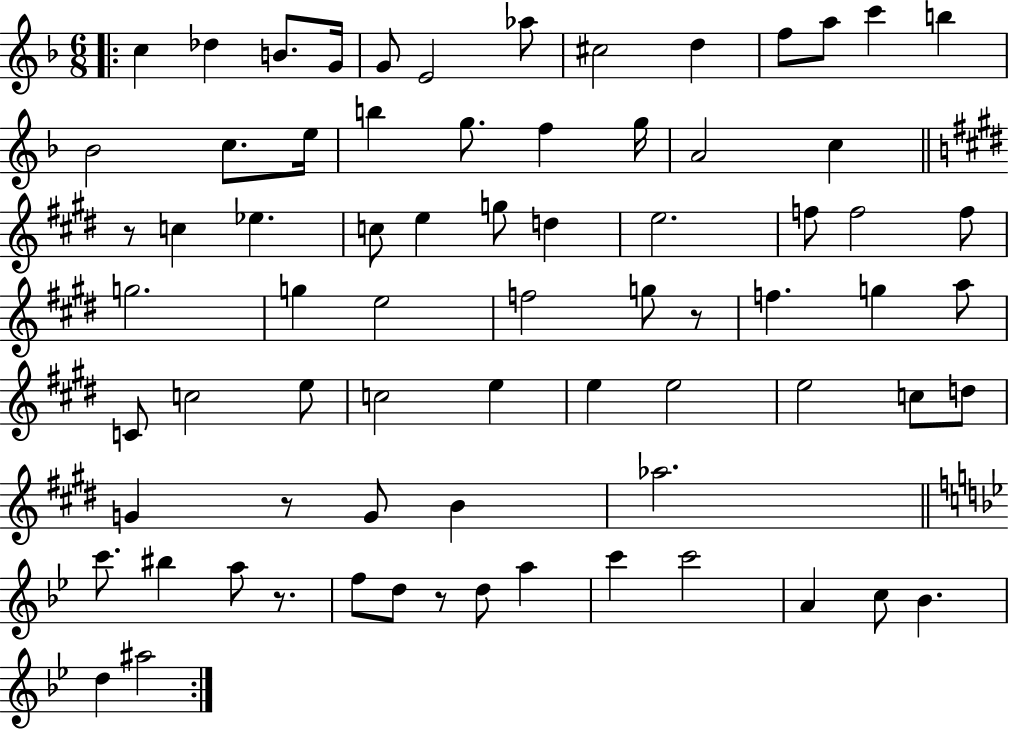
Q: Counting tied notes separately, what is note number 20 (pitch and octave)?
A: G5